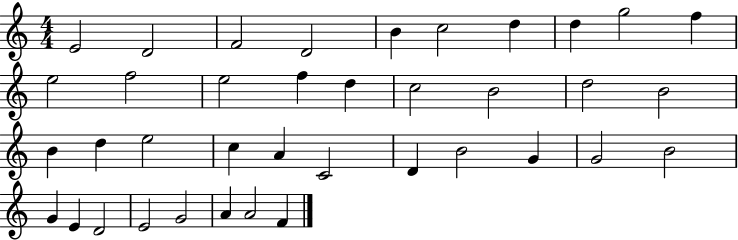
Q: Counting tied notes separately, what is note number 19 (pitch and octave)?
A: B4